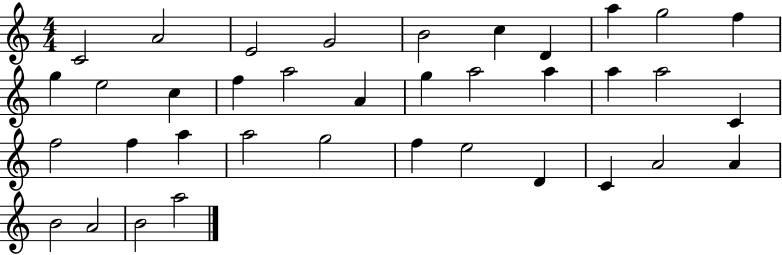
C4/h A4/h E4/h G4/h B4/h C5/q D4/q A5/q G5/h F5/q G5/q E5/h C5/q F5/q A5/h A4/q G5/q A5/h A5/q A5/q A5/h C4/q F5/h F5/q A5/q A5/h G5/h F5/q E5/h D4/q C4/q A4/h A4/q B4/h A4/h B4/h A5/h